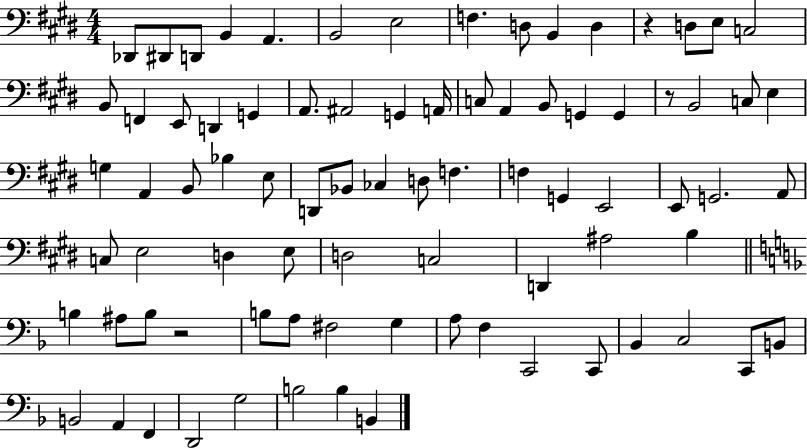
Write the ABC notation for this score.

X:1
T:
M:4/4
L:1/8
K:E clef=bass
_D,, ^D,, =D,, B,,2 A,,3 | B,,4 E,4 | =F,3 =D, B,,2 =D,2 | z2 =D, E, =C,4 |
B,, =F,,2 E,, =D,,2 =G,,2 | A,,3/2 ^A,,4 =G,,2 =A,,/2 | =C, A,,2 B,, =G,,2 =G,,2 | z B,,4 =C, E,2 |
=G,2 A,,2 B,, _B,2 E, | =D,, _B,, _C,2 =D, =F,3 | =F,2 =G,,2 E,,4 | E,, =G,,6 A,, |
=C, E,4 =D,2 E, | =D,4 =C,4 | =D,,2 ^A,4 B,2 ||
K:Dm clef=bass
=B,2 ^A, =B, z4 | =B, A, ^F,4 G,2 | A, F,2 C,,4 C,, | B,,2 C,4 C,, =B,, |
=B,,4 A,,2 F,,2 | D,,4 G,4 | =B,4 =B,2 =B,,2 |]